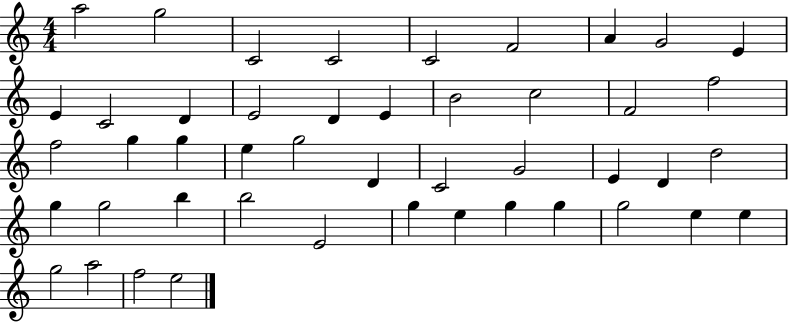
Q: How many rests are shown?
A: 0